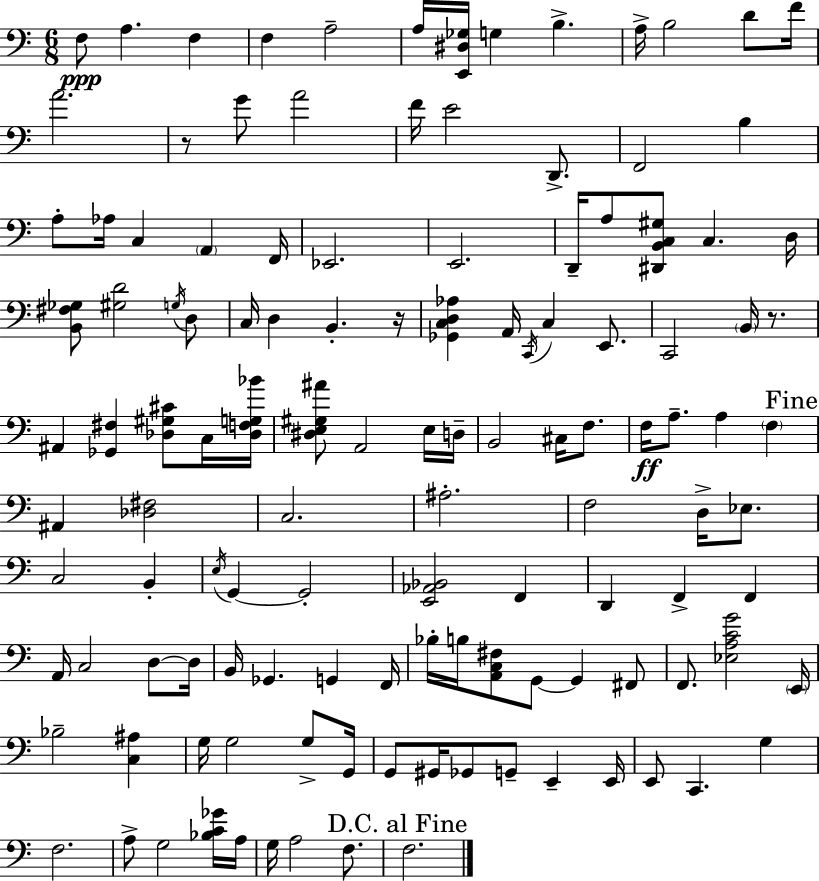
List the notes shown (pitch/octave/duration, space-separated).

F3/e A3/q. F3/q F3/q A3/h A3/s [E2,D#3,Gb3]/s G3/q B3/q. A3/s B3/h D4/e F4/s A4/h. R/e G4/e A4/h F4/s E4/h D2/e. F2/h B3/q A3/e Ab3/s C3/q A2/q F2/s Eb2/h. E2/h. D2/s A3/e [D#2,B2,C3,G#3]/e C3/q. D3/s [B2,F#3,Gb3]/e [G#3,D4]/h {G3/s} D3/e C3/s D3/q B2/q. R/s [Gb2,C3,D3,Ab3]/q A2/s {C2/s} C3/q E2/e. C2/h B2/s R/e. A#2/q [Gb2,F#3]/q [Db3,G#3,C#4]/e C3/s [Db3,F3,G3,Bb4]/s [D#3,E3,G#3,A#4]/e A2/h E3/s D3/s B2/h C#3/s F3/e. F3/s A3/e. A3/q F3/q A#2/q [Db3,F#3]/h C3/h. A#3/h. F3/h D3/s Eb3/e. C3/h B2/q {E3/s} G2/q G2/h [E2,Ab2,Bb2]/h F2/q D2/q F2/q F2/q A2/s C3/h D3/e D3/s B2/s Gb2/q. G2/q F2/s Bb3/s B3/s [A2,C3,F#3]/e G2/e G2/q F#2/e F2/e. [Eb3,A3,C4,G4]/h E2/s Bb3/h [C3,A#3]/q G3/s G3/h G3/e G2/s G2/e G#2/s Gb2/e G2/e E2/q E2/s E2/e C2/q. G3/q F3/h. A3/e G3/h [Bb3,C4,Gb4]/s A3/s G3/s A3/h F3/e. F3/h.